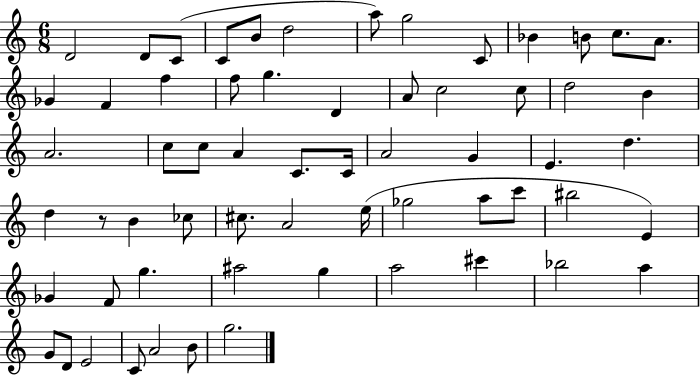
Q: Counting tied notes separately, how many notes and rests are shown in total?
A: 62